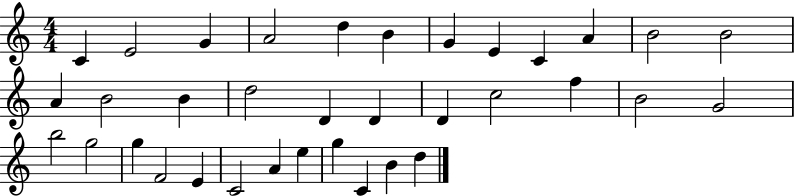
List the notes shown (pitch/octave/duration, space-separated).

C4/q E4/h G4/q A4/h D5/q B4/q G4/q E4/q C4/q A4/q B4/h B4/h A4/q B4/h B4/q D5/h D4/q D4/q D4/q C5/h F5/q B4/h G4/h B5/h G5/h G5/q F4/h E4/q C4/h A4/q E5/q G5/q C4/q B4/q D5/q